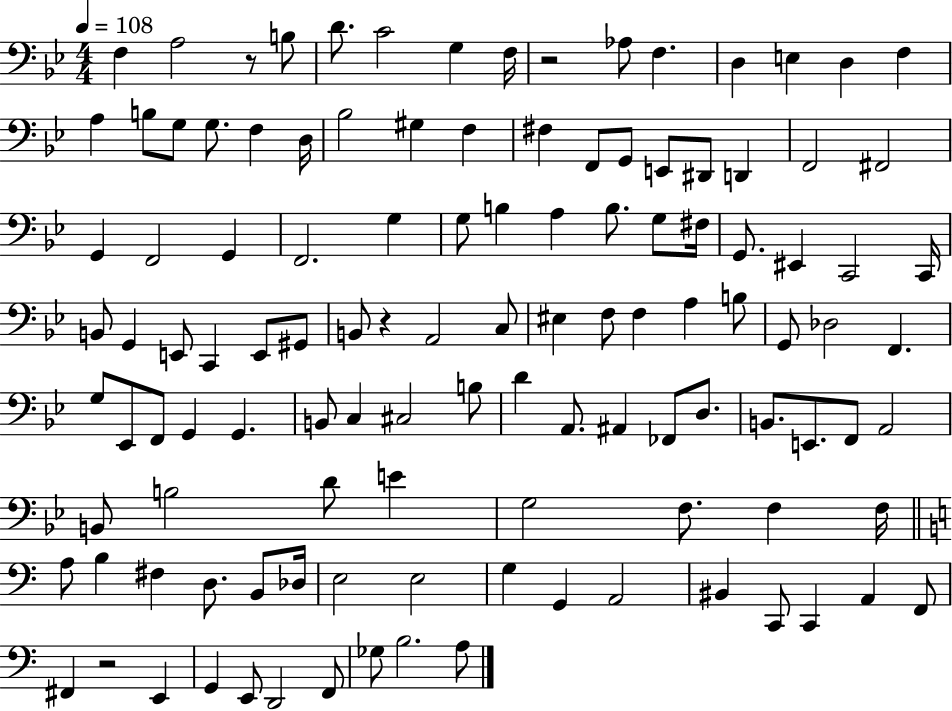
X:1
T:
M:4/4
L:1/8
Q:1/4=108
K:Bb clef=bass
F,2 A,4 z =B, | D3/2 C4 G,2 F,/2 | z4 _A, F,3 | D,2 =E,2 D,2 F,2 |
A,2 =B, G, G,3/2 F,2 D,/2 | B,4 ^G,2 F,2 | ^F,2 =F,, G,, =E,, ^D,, =D,,2 | F,,4 ^F,,4 |
G,,2 F,,4 G,,2 | F,,6 G,2 | G, =B,2 A,2 =B,3/2 G, ^F,/2 | G,,3/2 ^E,,2 C,,4 C,,/2 |
=B,, G,,2 =E,, C,,2 =E,, ^G,, | =B,, z2 A,,4 C, | ^E,2 F, F,2 A,2 =B, | G,, _D,4 F,,3 |
G, E,, F,, G,,2 G,,3 | =B,, C,2 ^C,4 =B, | D2 A,,3/2 ^A,,2 _F,, D,3/2 | =B,,3/2 =E,,3/2 F,, A,,4 |
=B,, =B,4 D =E2 | G,4 F,3/2 F,2 F,/2 ||
K:Am clef=bass
A, B,2 ^F,2 D,3/2 B,, _D,/2 | E,4 E,4 | G,2 G,,2 A,,4 | ^B,,2 C,, C,,2 A,,2 F,, |
^F,,2 z4 E,,2 | G,,2 E,, D,,4 F,, | _G, B,6 A, |]